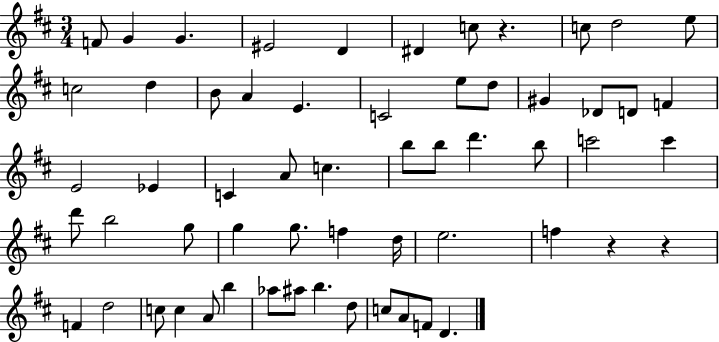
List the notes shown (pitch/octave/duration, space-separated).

F4/e G4/q G4/q. E#4/h D4/q D#4/q C5/e R/q. C5/e D5/h E5/e C5/h D5/q B4/e A4/q E4/q. C4/h E5/e D5/e G#4/q Db4/e D4/e F4/q E4/h Eb4/q C4/q A4/e C5/q. B5/e B5/e D6/q. B5/e C6/h C6/q D6/e B5/h G5/e G5/q G5/e. F5/q D5/s E5/h. F5/q R/q R/q F4/q D5/h C5/e C5/q A4/e B5/q Ab5/e A#5/e B5/q. D5/e C5/e A4/e F4/e D4/q.